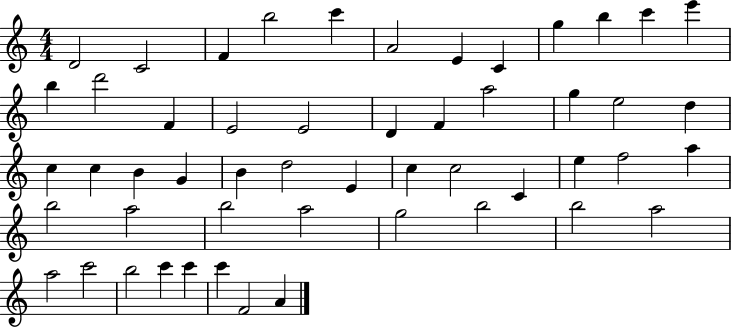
{
  \clef treble
  \numericTimeSignature
  \time 4/4
  \key c \major
  d'2 c'2 | f'4 b''2 c'''4 | a'2 e'4 c'4 | g''4 b''4 c'''4 e'''4 | \break b''4 d'''2 f'4 | e'2 e'2 | d'4 f'4 a''2 | g''4 e''2 d''4 | \break c''4 c''4 b'4 g'4 | b'4 d''2 e'4 | c''4 c''2 c'4 | e''4 f''2 a''4 | \break b''2 a''2 | b''2 a''2 | g''2 b''2 | b''2 a''2 | \break a''2 c'''2 | b''2 c'''4 c'''4 | c'''4 f'2 a'4 | \bar "|."
}